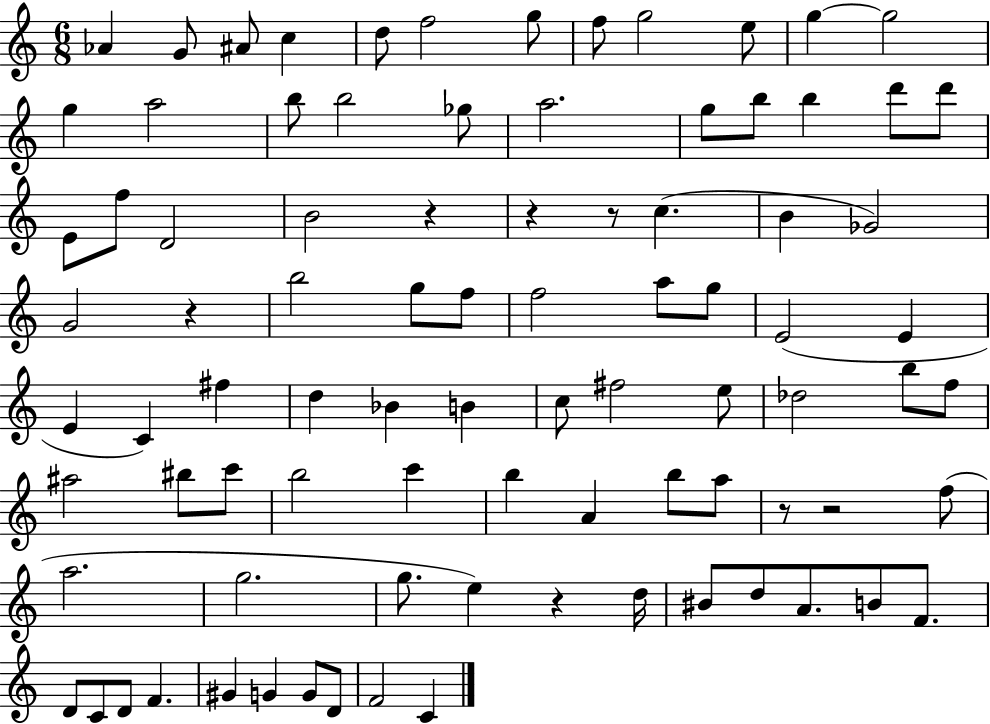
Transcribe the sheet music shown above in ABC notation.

X:1
T:
M:6/8
L:1/8
K:C
_A2 G ^A c2 | d f4 g | f g4 e | g2- g4 |
g2 a4 | b b4 _g | a6 | g b b2 d' d' |
E f D4 | B4 z2 | z2 z (c3 | B2 _G4) |
G4 z2 | b4 g f | f4 a g | (E4 E2 |
E2 C2) ^f2 | d2 _B2 =B2 | c ^f4 e | _d4 b f |
^a4 ^b c' | b4 c'2 | b2 A2 b a | z z4 (f |
a6 | g6 | g3/2 e2) z2 d/2 | ^B d A3/2 =B F3/2 |
D C D F3 | ^G2 =G2 =G D | F4 C2 |]